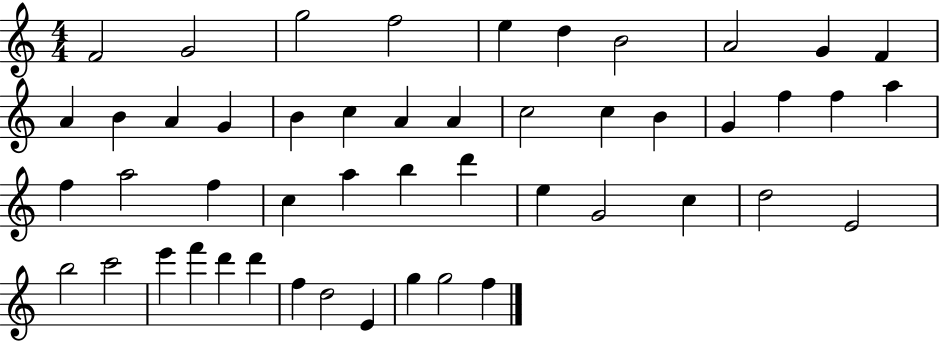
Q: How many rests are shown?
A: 0